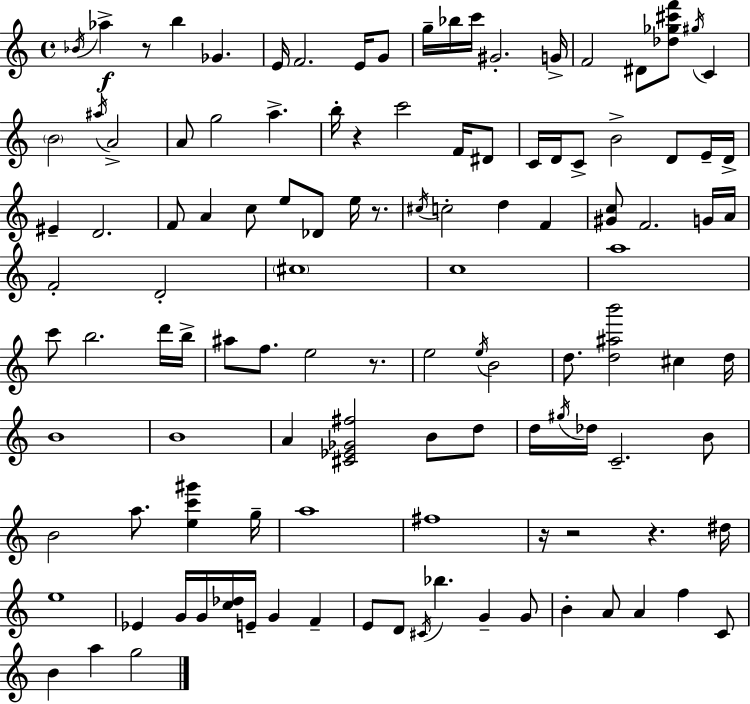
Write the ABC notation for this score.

X:1
T:
M:C
L:1/8
K:Am
{/_B/2} !f!!accent!_a2 z =b2 _G3 | E/2 F6 E/2 G | !tenuto!g/2 _b/2 c'/2 .^G6 !accent!=G/2 | F4 ^D [_d_g^c'f'] {/^g/2} =C2 |
B4 {/^a/2} !accent!=A4 | A g4 !accent!a3 | .b/2 z2 c'4 F/2 ^D | C/2 D/2 !accent!C !accent!B4 D !tenuto!E/2 !accent!D/2 |
!tenuto!^E2 D6 | F A2 c e _D e/2 z3/2 | {/^c/2} .=c4 d2 F2 | [^Gc] F6 =G/2 A/2 |
.F4 .D4 | ^c8 | c8 | a8 |
c' b6 d'/2 !accent!b/2 | ^a f3/2 e4 z3/2 | e4 {/e/2} B4 | d3/2 [d^ab']4 ^c2 d/2 |
B8 | B8 | A2 [^C_E_G^f]4 B d | d/2 {/^g/2} _d/2 !tenuto!C6 B |
B4 a3/2 [ec'^g']2 !tenuto!=g/2 | a8 | ^f8 | z/2 z4 z3 ^d/2 |
e8 | _E2 G/2 G/2 [c_d]/2 !tenuto!=E/2 G2 !tenuto!F2 | E D {/^C/2} _b3 !tenuto!G2 G | .B2 A A2 f2 C |
B2 a2 g4 |]